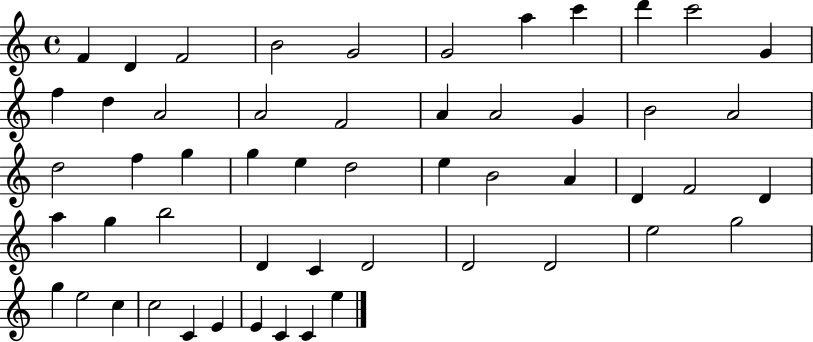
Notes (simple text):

F4/q D4/q F4/h B4/h G4/h G4/h A5/q C6/q D6/q C6/h G4/q F5/q D5/q A4/h A4/h F4/h A4/q A4/h G4/q B4/h A4/h D5/h F5/q G5/q G5/q E5/q D5/h E5/q B4/h A4/q D4/q F4/h D4/q A5/q G5/q B5/h D4/q C4/q D4/h D4/h D4/h E5/h G5/h G5/q E5/h C5/q C5/h C4/q E4/q E4/q C4/q C4/q E5/q